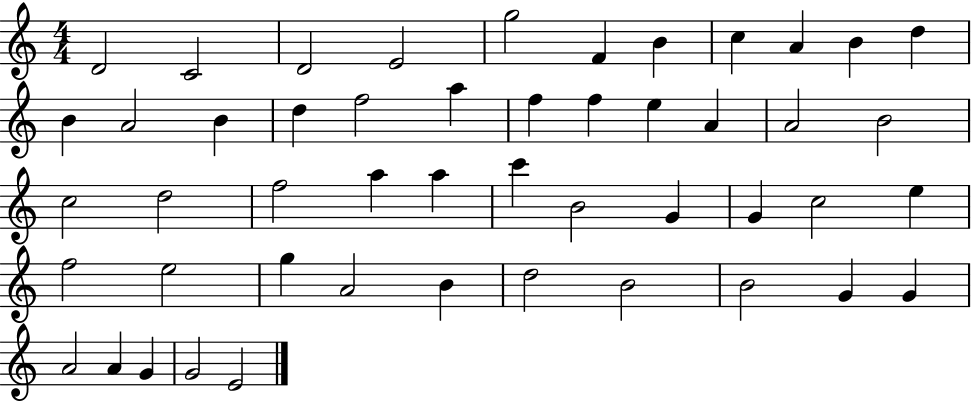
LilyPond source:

{
  \clef treble
  \numericTimeSignature
  \time 4/4
  \key c \major
  d'2 c'2 | d'2 e'2 | g''2 f'4 b'4 | c''4 a'4 b'4 d''4 | \break b'4 a'2 b'4 | d''4 f''2 a''4 | f''4 f''4 e''4 a'4 | a'2 b'2 | \break c''2 d''2 | f''2 a''4 a''4 | c'''4 b'2 g'4 | g'4 c''2 e''4 | \break f''2 e''2 | g''4 a'2 b'4 | d''2 b'2 | b'2 g'4 g'4 | \break a'2 a'4 g'4 | g'2 e'2 | \bar "|."
}